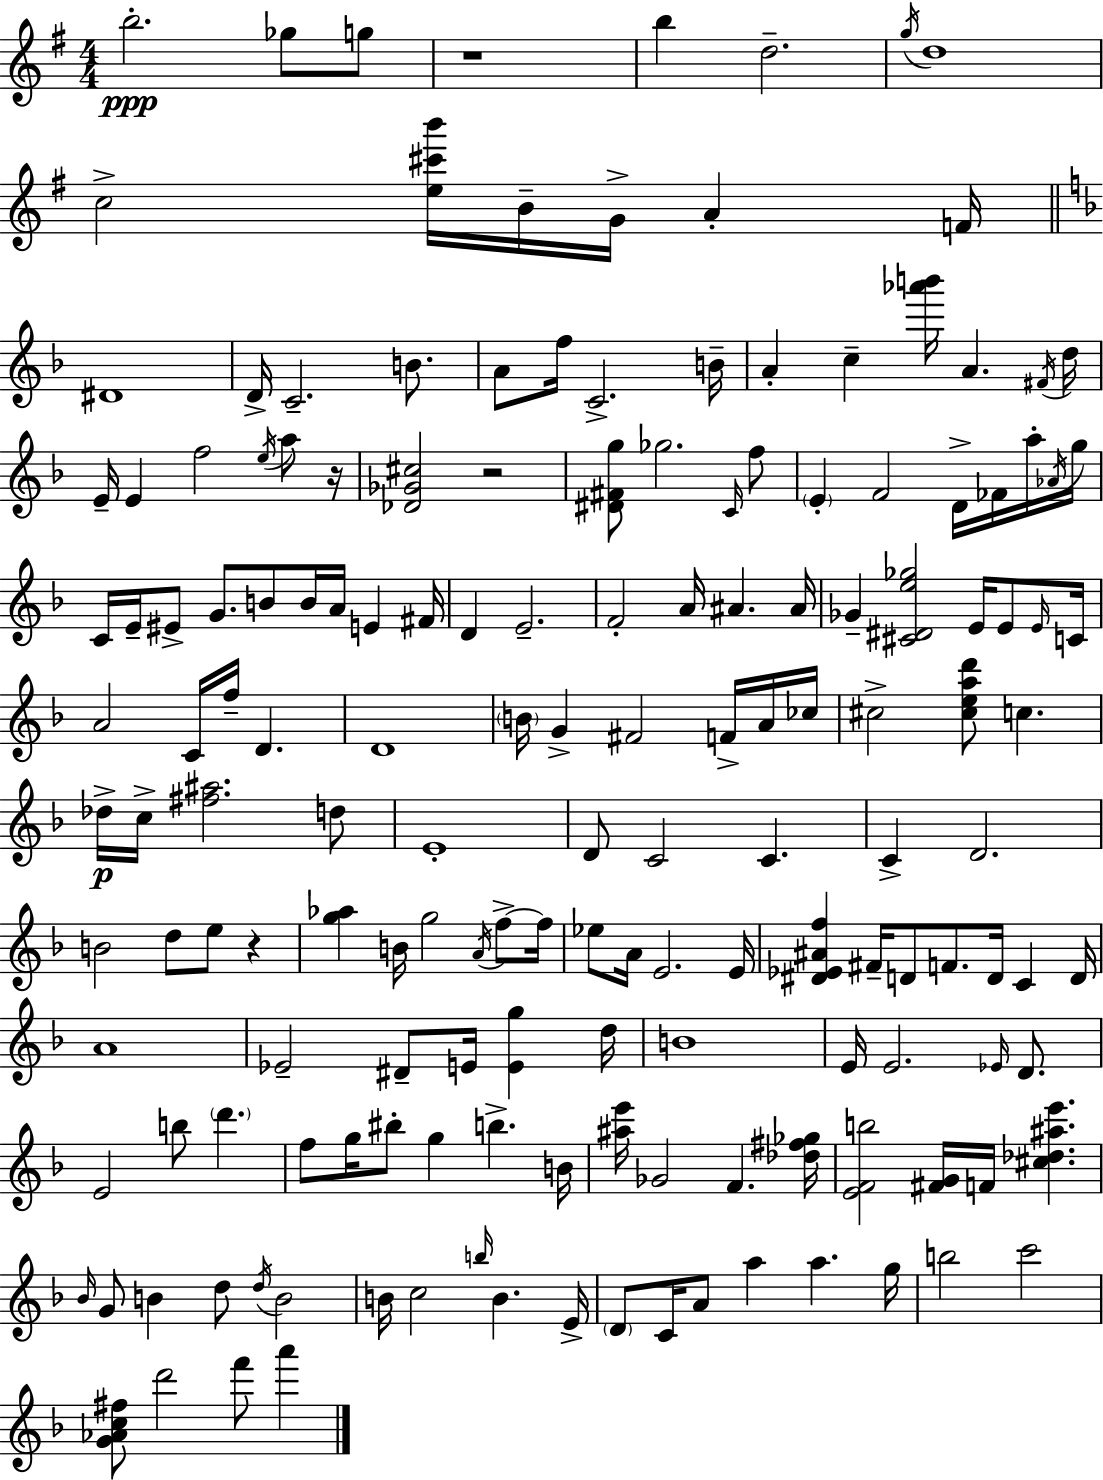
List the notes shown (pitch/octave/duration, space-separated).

B5/h. Gb5/e G5/e R/w B5/q D5/h. {G5/s} D5/w C5/h [E5,C#6,B6]/s B4/s G4/s A4/q F4/s D#4/w D4/s C4/h. B4/e. A4/e F5/s C4/h. B4/s A4/q C5/q [Ab6,B6]/s A4/q. {F#4/s} D5/s E4/s E4/q F5/h {E5/s} A5/e R/s [Db4,Gb4,C#5]/h R/h [D#4,F#4,G5]/e Gb5/h. {C4/s} F5/e E4/q F4/h D4/s Fb4/s A5/s {Ab4/s} G5/s C4/s E4/s E#4/e G4/e. B4/e B4/s A4/s E4/q F#4/s D4/q E4/h. F4/h A4/s A#4/q. A#4/s Gb4/q [C#4,D#4,E5,Gb5]/h E4/s E4/e {E4/s} C4/s A4/h C4/s F5/s D4/q. D4/w B4/s G4/q F#4/h F4/s A4/s Cb5/s C#5/h [C#5,E5,A5,D6]/e C5/q. Db5/s C5/s [F#5,A#5]/h. D5/e E4/w D4/e C4/h C4/q. C4/q D4/h. B4/h D5/e E5/e R/q [G5,Ab5]/q B4/s G5/h {A4/s} F5/e F5/s Eb5/e A4/s E4/h. E4/s [D#4,Eb4,A#4,F5]/q F#4/s D4/e F4/e. D4/s C4/q D4/s A4/w Eb4/h D#4/e E4/s [E4,G5]/q D5/s B4/w E4/s E4/h. {Eb4/s} D4/e. E4/h B5/e D6/q. F5/e G5/s B#5/e G5/q B5/q. B4/s [A#5,E6]/s Gb4/h F4/q. [Db5,F#5,Gb5]/s [E4,F4,B5]/h [F#4,G4]/s F4/s [C#5,Db5,A#5,E6]/q. {Bb4/s} G4/e B4/q D5/e {D5/s} B4/h B4/s C5/h {B5/s} B4/q. E4/s D4/e C4/s A4/e A5/q A5/q. G5/s B5/h C6/h [G4,Ab4,C5,F#5]/e D6/h F6/e A6/q